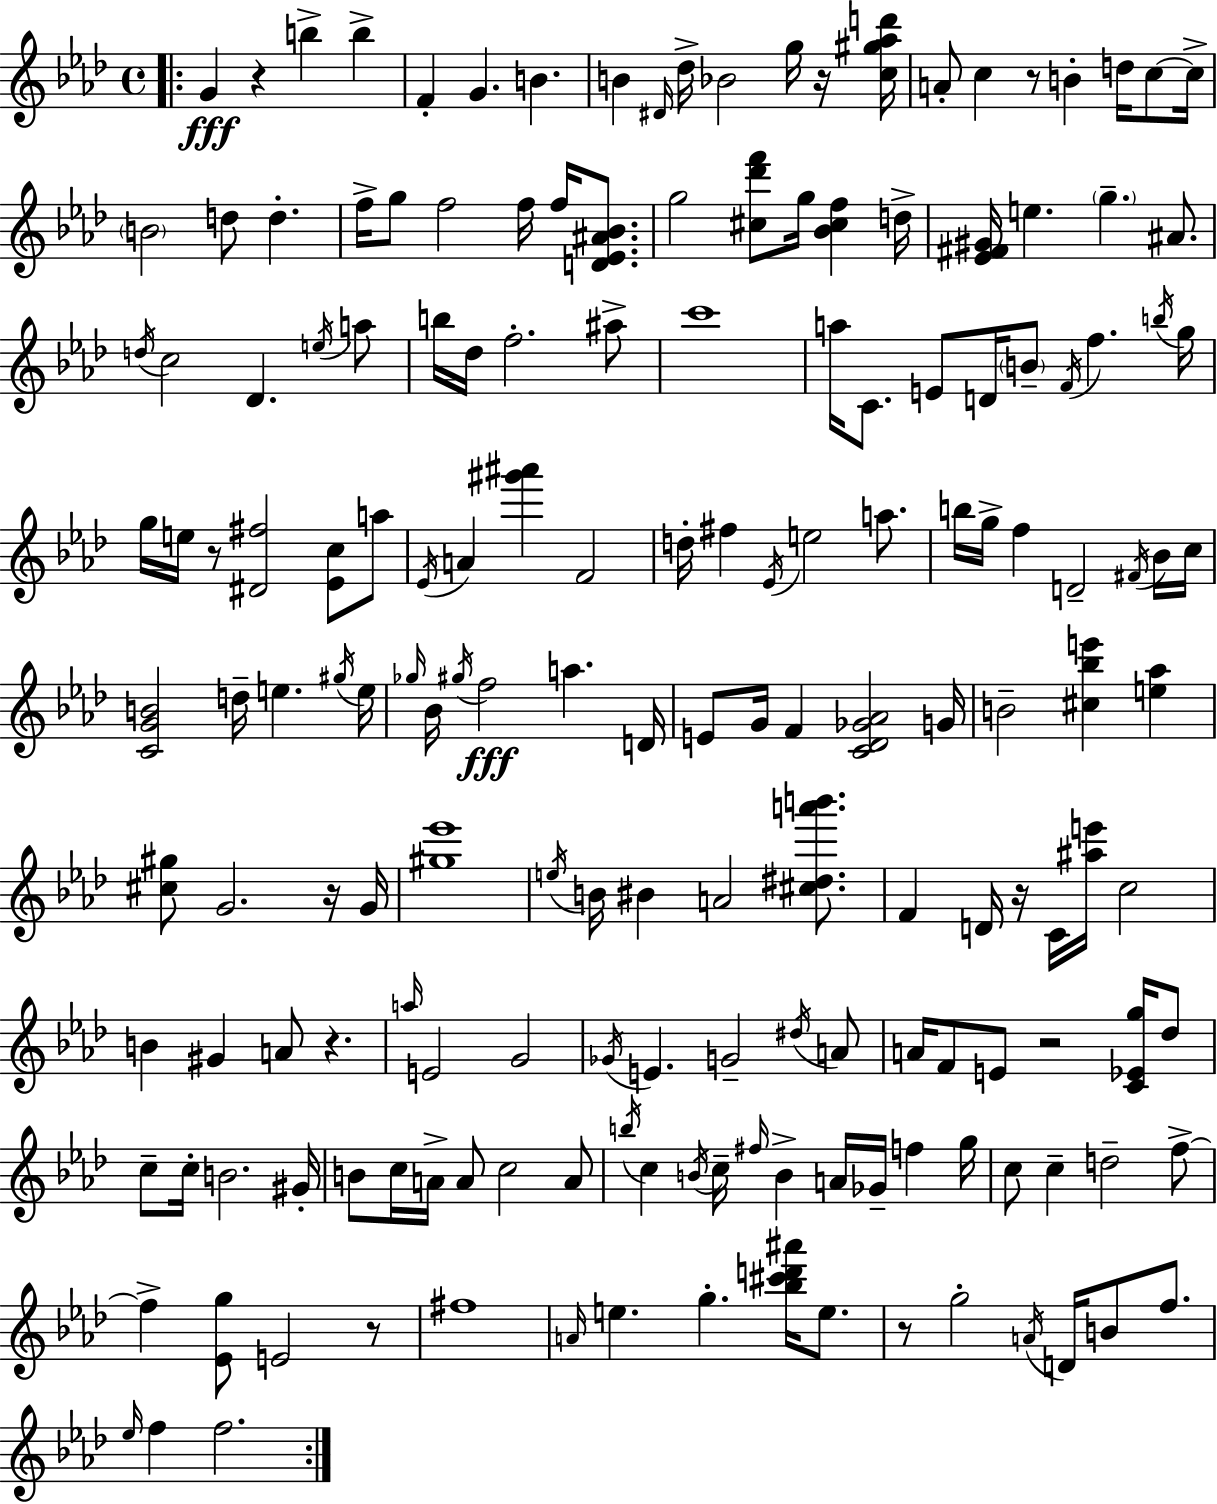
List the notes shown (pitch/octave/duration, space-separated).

G4/q R/q B5/q B5/q F4/q G4/q. B4/q. B4/q {D#4/s} Db5/s Bb4/h G5/s R/s [C5,G#5,Ab5,D6]/s A4/e C5/q R/e B4/q D5/s C5/e C5/s B4/h D5/e D5/q. F5/s G5/e F5/h F5/s F5/s [D4,Eb4,A#4,Bb4]/e. G5/h [C#5,Db6,F6]/e G5/s [Bb4,C#5,F5]/q D5/s [Eb4,F#4,G#4]/s E5/q. G5/q. A#4/e. {D5/s} C5/h Db4/q. {E5/s} A5/e B5/s Db5/s F5/h. A#5/e C6/w A5/s C4/e. E4/e D4/s B4/e {F4/s} F5/q. {B5/s} G5/s G5/s E5/s R/e [D#4,F#5]/h [Eb4,C5]/e A5/e {Eb4/s} A4/q [G#6,A#6]/q F4/h D5/s F#5/q {Eb4/s} E5/h A5/e. B5/s G5/s F5/q D4/h {F#4/s} Bb4/s C5/s [C4,G4,B4]/h D5/s E5/q. {G#5/s} E5/s {Gb5/s} Bb4/s {G#5/s} F5/h A5/q. D4/s E4/e G4/s F4/q [C4,Db4,Gb4,Ab4]/h G4/s B4/h [C#5,Bb5,E6]/q [E5,Ab5]/q [C#5,G#5]/e G4/h. R/s G4/s [G#5,Eb6]/w {E5/s} B4/s B#4/q A4/h [C#5,D#5,A6,B6]/e. F4/q D4/s R/s C4/s [A#5,E6]/s C5/h B4/q G#4/q A4/e R/q. {A5/s} E4/h G4/h {Gb4/s} E4/q. G4/h {D#5/s} A4/e A4/s F4/e E4/e R/h [C4,Eb4,G5]/s Db5/e C5/e C5/s B4/h. G#4/s B4/e C5/s A4/s A4/e C5/h A4/e {B5/s} C5/q {B4/s} C5/s {F#5/s} B4/q A4/s Gb4/s F5/q G5/s C5/e C5/q D5/h F5/e F5/q [Eb4,G5]/e E4/h R/e F#5/w {A4/s} E5/q. G5/q. [Bb5,C#6,D6,A#6]/s E5/e. R/e G5/h {A4/s} D4/s B4/e F5/e. {Eb5/s} F5/q F5/h.